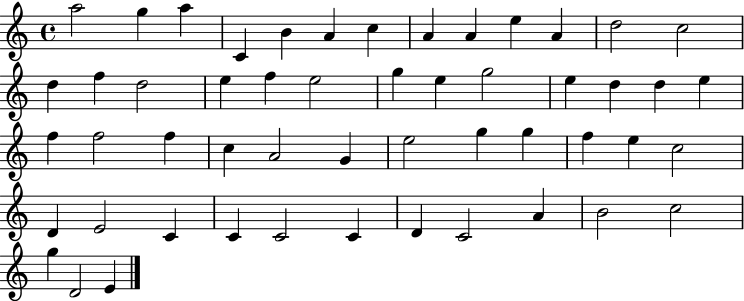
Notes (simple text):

A5/h G5/q A5/q C4/q B4/q A4/q C5/q A4/q A4/q E5/q A4/q D5/h C5/h D5/q F5/q D5/h E5/q F5/q E5/h G5/q E5/q G5/h E5/q D5/q D5/q E5/q F5/q F5/h F5/q C5/q A4/h G4/q E5/h G5/q G5/q F5/q E5/q C5/h D4/q E4/h C4/q C4/q C4/h C4/q D4/q C4/h A4/q B4/h C5/h G5/q D4/h E4/q